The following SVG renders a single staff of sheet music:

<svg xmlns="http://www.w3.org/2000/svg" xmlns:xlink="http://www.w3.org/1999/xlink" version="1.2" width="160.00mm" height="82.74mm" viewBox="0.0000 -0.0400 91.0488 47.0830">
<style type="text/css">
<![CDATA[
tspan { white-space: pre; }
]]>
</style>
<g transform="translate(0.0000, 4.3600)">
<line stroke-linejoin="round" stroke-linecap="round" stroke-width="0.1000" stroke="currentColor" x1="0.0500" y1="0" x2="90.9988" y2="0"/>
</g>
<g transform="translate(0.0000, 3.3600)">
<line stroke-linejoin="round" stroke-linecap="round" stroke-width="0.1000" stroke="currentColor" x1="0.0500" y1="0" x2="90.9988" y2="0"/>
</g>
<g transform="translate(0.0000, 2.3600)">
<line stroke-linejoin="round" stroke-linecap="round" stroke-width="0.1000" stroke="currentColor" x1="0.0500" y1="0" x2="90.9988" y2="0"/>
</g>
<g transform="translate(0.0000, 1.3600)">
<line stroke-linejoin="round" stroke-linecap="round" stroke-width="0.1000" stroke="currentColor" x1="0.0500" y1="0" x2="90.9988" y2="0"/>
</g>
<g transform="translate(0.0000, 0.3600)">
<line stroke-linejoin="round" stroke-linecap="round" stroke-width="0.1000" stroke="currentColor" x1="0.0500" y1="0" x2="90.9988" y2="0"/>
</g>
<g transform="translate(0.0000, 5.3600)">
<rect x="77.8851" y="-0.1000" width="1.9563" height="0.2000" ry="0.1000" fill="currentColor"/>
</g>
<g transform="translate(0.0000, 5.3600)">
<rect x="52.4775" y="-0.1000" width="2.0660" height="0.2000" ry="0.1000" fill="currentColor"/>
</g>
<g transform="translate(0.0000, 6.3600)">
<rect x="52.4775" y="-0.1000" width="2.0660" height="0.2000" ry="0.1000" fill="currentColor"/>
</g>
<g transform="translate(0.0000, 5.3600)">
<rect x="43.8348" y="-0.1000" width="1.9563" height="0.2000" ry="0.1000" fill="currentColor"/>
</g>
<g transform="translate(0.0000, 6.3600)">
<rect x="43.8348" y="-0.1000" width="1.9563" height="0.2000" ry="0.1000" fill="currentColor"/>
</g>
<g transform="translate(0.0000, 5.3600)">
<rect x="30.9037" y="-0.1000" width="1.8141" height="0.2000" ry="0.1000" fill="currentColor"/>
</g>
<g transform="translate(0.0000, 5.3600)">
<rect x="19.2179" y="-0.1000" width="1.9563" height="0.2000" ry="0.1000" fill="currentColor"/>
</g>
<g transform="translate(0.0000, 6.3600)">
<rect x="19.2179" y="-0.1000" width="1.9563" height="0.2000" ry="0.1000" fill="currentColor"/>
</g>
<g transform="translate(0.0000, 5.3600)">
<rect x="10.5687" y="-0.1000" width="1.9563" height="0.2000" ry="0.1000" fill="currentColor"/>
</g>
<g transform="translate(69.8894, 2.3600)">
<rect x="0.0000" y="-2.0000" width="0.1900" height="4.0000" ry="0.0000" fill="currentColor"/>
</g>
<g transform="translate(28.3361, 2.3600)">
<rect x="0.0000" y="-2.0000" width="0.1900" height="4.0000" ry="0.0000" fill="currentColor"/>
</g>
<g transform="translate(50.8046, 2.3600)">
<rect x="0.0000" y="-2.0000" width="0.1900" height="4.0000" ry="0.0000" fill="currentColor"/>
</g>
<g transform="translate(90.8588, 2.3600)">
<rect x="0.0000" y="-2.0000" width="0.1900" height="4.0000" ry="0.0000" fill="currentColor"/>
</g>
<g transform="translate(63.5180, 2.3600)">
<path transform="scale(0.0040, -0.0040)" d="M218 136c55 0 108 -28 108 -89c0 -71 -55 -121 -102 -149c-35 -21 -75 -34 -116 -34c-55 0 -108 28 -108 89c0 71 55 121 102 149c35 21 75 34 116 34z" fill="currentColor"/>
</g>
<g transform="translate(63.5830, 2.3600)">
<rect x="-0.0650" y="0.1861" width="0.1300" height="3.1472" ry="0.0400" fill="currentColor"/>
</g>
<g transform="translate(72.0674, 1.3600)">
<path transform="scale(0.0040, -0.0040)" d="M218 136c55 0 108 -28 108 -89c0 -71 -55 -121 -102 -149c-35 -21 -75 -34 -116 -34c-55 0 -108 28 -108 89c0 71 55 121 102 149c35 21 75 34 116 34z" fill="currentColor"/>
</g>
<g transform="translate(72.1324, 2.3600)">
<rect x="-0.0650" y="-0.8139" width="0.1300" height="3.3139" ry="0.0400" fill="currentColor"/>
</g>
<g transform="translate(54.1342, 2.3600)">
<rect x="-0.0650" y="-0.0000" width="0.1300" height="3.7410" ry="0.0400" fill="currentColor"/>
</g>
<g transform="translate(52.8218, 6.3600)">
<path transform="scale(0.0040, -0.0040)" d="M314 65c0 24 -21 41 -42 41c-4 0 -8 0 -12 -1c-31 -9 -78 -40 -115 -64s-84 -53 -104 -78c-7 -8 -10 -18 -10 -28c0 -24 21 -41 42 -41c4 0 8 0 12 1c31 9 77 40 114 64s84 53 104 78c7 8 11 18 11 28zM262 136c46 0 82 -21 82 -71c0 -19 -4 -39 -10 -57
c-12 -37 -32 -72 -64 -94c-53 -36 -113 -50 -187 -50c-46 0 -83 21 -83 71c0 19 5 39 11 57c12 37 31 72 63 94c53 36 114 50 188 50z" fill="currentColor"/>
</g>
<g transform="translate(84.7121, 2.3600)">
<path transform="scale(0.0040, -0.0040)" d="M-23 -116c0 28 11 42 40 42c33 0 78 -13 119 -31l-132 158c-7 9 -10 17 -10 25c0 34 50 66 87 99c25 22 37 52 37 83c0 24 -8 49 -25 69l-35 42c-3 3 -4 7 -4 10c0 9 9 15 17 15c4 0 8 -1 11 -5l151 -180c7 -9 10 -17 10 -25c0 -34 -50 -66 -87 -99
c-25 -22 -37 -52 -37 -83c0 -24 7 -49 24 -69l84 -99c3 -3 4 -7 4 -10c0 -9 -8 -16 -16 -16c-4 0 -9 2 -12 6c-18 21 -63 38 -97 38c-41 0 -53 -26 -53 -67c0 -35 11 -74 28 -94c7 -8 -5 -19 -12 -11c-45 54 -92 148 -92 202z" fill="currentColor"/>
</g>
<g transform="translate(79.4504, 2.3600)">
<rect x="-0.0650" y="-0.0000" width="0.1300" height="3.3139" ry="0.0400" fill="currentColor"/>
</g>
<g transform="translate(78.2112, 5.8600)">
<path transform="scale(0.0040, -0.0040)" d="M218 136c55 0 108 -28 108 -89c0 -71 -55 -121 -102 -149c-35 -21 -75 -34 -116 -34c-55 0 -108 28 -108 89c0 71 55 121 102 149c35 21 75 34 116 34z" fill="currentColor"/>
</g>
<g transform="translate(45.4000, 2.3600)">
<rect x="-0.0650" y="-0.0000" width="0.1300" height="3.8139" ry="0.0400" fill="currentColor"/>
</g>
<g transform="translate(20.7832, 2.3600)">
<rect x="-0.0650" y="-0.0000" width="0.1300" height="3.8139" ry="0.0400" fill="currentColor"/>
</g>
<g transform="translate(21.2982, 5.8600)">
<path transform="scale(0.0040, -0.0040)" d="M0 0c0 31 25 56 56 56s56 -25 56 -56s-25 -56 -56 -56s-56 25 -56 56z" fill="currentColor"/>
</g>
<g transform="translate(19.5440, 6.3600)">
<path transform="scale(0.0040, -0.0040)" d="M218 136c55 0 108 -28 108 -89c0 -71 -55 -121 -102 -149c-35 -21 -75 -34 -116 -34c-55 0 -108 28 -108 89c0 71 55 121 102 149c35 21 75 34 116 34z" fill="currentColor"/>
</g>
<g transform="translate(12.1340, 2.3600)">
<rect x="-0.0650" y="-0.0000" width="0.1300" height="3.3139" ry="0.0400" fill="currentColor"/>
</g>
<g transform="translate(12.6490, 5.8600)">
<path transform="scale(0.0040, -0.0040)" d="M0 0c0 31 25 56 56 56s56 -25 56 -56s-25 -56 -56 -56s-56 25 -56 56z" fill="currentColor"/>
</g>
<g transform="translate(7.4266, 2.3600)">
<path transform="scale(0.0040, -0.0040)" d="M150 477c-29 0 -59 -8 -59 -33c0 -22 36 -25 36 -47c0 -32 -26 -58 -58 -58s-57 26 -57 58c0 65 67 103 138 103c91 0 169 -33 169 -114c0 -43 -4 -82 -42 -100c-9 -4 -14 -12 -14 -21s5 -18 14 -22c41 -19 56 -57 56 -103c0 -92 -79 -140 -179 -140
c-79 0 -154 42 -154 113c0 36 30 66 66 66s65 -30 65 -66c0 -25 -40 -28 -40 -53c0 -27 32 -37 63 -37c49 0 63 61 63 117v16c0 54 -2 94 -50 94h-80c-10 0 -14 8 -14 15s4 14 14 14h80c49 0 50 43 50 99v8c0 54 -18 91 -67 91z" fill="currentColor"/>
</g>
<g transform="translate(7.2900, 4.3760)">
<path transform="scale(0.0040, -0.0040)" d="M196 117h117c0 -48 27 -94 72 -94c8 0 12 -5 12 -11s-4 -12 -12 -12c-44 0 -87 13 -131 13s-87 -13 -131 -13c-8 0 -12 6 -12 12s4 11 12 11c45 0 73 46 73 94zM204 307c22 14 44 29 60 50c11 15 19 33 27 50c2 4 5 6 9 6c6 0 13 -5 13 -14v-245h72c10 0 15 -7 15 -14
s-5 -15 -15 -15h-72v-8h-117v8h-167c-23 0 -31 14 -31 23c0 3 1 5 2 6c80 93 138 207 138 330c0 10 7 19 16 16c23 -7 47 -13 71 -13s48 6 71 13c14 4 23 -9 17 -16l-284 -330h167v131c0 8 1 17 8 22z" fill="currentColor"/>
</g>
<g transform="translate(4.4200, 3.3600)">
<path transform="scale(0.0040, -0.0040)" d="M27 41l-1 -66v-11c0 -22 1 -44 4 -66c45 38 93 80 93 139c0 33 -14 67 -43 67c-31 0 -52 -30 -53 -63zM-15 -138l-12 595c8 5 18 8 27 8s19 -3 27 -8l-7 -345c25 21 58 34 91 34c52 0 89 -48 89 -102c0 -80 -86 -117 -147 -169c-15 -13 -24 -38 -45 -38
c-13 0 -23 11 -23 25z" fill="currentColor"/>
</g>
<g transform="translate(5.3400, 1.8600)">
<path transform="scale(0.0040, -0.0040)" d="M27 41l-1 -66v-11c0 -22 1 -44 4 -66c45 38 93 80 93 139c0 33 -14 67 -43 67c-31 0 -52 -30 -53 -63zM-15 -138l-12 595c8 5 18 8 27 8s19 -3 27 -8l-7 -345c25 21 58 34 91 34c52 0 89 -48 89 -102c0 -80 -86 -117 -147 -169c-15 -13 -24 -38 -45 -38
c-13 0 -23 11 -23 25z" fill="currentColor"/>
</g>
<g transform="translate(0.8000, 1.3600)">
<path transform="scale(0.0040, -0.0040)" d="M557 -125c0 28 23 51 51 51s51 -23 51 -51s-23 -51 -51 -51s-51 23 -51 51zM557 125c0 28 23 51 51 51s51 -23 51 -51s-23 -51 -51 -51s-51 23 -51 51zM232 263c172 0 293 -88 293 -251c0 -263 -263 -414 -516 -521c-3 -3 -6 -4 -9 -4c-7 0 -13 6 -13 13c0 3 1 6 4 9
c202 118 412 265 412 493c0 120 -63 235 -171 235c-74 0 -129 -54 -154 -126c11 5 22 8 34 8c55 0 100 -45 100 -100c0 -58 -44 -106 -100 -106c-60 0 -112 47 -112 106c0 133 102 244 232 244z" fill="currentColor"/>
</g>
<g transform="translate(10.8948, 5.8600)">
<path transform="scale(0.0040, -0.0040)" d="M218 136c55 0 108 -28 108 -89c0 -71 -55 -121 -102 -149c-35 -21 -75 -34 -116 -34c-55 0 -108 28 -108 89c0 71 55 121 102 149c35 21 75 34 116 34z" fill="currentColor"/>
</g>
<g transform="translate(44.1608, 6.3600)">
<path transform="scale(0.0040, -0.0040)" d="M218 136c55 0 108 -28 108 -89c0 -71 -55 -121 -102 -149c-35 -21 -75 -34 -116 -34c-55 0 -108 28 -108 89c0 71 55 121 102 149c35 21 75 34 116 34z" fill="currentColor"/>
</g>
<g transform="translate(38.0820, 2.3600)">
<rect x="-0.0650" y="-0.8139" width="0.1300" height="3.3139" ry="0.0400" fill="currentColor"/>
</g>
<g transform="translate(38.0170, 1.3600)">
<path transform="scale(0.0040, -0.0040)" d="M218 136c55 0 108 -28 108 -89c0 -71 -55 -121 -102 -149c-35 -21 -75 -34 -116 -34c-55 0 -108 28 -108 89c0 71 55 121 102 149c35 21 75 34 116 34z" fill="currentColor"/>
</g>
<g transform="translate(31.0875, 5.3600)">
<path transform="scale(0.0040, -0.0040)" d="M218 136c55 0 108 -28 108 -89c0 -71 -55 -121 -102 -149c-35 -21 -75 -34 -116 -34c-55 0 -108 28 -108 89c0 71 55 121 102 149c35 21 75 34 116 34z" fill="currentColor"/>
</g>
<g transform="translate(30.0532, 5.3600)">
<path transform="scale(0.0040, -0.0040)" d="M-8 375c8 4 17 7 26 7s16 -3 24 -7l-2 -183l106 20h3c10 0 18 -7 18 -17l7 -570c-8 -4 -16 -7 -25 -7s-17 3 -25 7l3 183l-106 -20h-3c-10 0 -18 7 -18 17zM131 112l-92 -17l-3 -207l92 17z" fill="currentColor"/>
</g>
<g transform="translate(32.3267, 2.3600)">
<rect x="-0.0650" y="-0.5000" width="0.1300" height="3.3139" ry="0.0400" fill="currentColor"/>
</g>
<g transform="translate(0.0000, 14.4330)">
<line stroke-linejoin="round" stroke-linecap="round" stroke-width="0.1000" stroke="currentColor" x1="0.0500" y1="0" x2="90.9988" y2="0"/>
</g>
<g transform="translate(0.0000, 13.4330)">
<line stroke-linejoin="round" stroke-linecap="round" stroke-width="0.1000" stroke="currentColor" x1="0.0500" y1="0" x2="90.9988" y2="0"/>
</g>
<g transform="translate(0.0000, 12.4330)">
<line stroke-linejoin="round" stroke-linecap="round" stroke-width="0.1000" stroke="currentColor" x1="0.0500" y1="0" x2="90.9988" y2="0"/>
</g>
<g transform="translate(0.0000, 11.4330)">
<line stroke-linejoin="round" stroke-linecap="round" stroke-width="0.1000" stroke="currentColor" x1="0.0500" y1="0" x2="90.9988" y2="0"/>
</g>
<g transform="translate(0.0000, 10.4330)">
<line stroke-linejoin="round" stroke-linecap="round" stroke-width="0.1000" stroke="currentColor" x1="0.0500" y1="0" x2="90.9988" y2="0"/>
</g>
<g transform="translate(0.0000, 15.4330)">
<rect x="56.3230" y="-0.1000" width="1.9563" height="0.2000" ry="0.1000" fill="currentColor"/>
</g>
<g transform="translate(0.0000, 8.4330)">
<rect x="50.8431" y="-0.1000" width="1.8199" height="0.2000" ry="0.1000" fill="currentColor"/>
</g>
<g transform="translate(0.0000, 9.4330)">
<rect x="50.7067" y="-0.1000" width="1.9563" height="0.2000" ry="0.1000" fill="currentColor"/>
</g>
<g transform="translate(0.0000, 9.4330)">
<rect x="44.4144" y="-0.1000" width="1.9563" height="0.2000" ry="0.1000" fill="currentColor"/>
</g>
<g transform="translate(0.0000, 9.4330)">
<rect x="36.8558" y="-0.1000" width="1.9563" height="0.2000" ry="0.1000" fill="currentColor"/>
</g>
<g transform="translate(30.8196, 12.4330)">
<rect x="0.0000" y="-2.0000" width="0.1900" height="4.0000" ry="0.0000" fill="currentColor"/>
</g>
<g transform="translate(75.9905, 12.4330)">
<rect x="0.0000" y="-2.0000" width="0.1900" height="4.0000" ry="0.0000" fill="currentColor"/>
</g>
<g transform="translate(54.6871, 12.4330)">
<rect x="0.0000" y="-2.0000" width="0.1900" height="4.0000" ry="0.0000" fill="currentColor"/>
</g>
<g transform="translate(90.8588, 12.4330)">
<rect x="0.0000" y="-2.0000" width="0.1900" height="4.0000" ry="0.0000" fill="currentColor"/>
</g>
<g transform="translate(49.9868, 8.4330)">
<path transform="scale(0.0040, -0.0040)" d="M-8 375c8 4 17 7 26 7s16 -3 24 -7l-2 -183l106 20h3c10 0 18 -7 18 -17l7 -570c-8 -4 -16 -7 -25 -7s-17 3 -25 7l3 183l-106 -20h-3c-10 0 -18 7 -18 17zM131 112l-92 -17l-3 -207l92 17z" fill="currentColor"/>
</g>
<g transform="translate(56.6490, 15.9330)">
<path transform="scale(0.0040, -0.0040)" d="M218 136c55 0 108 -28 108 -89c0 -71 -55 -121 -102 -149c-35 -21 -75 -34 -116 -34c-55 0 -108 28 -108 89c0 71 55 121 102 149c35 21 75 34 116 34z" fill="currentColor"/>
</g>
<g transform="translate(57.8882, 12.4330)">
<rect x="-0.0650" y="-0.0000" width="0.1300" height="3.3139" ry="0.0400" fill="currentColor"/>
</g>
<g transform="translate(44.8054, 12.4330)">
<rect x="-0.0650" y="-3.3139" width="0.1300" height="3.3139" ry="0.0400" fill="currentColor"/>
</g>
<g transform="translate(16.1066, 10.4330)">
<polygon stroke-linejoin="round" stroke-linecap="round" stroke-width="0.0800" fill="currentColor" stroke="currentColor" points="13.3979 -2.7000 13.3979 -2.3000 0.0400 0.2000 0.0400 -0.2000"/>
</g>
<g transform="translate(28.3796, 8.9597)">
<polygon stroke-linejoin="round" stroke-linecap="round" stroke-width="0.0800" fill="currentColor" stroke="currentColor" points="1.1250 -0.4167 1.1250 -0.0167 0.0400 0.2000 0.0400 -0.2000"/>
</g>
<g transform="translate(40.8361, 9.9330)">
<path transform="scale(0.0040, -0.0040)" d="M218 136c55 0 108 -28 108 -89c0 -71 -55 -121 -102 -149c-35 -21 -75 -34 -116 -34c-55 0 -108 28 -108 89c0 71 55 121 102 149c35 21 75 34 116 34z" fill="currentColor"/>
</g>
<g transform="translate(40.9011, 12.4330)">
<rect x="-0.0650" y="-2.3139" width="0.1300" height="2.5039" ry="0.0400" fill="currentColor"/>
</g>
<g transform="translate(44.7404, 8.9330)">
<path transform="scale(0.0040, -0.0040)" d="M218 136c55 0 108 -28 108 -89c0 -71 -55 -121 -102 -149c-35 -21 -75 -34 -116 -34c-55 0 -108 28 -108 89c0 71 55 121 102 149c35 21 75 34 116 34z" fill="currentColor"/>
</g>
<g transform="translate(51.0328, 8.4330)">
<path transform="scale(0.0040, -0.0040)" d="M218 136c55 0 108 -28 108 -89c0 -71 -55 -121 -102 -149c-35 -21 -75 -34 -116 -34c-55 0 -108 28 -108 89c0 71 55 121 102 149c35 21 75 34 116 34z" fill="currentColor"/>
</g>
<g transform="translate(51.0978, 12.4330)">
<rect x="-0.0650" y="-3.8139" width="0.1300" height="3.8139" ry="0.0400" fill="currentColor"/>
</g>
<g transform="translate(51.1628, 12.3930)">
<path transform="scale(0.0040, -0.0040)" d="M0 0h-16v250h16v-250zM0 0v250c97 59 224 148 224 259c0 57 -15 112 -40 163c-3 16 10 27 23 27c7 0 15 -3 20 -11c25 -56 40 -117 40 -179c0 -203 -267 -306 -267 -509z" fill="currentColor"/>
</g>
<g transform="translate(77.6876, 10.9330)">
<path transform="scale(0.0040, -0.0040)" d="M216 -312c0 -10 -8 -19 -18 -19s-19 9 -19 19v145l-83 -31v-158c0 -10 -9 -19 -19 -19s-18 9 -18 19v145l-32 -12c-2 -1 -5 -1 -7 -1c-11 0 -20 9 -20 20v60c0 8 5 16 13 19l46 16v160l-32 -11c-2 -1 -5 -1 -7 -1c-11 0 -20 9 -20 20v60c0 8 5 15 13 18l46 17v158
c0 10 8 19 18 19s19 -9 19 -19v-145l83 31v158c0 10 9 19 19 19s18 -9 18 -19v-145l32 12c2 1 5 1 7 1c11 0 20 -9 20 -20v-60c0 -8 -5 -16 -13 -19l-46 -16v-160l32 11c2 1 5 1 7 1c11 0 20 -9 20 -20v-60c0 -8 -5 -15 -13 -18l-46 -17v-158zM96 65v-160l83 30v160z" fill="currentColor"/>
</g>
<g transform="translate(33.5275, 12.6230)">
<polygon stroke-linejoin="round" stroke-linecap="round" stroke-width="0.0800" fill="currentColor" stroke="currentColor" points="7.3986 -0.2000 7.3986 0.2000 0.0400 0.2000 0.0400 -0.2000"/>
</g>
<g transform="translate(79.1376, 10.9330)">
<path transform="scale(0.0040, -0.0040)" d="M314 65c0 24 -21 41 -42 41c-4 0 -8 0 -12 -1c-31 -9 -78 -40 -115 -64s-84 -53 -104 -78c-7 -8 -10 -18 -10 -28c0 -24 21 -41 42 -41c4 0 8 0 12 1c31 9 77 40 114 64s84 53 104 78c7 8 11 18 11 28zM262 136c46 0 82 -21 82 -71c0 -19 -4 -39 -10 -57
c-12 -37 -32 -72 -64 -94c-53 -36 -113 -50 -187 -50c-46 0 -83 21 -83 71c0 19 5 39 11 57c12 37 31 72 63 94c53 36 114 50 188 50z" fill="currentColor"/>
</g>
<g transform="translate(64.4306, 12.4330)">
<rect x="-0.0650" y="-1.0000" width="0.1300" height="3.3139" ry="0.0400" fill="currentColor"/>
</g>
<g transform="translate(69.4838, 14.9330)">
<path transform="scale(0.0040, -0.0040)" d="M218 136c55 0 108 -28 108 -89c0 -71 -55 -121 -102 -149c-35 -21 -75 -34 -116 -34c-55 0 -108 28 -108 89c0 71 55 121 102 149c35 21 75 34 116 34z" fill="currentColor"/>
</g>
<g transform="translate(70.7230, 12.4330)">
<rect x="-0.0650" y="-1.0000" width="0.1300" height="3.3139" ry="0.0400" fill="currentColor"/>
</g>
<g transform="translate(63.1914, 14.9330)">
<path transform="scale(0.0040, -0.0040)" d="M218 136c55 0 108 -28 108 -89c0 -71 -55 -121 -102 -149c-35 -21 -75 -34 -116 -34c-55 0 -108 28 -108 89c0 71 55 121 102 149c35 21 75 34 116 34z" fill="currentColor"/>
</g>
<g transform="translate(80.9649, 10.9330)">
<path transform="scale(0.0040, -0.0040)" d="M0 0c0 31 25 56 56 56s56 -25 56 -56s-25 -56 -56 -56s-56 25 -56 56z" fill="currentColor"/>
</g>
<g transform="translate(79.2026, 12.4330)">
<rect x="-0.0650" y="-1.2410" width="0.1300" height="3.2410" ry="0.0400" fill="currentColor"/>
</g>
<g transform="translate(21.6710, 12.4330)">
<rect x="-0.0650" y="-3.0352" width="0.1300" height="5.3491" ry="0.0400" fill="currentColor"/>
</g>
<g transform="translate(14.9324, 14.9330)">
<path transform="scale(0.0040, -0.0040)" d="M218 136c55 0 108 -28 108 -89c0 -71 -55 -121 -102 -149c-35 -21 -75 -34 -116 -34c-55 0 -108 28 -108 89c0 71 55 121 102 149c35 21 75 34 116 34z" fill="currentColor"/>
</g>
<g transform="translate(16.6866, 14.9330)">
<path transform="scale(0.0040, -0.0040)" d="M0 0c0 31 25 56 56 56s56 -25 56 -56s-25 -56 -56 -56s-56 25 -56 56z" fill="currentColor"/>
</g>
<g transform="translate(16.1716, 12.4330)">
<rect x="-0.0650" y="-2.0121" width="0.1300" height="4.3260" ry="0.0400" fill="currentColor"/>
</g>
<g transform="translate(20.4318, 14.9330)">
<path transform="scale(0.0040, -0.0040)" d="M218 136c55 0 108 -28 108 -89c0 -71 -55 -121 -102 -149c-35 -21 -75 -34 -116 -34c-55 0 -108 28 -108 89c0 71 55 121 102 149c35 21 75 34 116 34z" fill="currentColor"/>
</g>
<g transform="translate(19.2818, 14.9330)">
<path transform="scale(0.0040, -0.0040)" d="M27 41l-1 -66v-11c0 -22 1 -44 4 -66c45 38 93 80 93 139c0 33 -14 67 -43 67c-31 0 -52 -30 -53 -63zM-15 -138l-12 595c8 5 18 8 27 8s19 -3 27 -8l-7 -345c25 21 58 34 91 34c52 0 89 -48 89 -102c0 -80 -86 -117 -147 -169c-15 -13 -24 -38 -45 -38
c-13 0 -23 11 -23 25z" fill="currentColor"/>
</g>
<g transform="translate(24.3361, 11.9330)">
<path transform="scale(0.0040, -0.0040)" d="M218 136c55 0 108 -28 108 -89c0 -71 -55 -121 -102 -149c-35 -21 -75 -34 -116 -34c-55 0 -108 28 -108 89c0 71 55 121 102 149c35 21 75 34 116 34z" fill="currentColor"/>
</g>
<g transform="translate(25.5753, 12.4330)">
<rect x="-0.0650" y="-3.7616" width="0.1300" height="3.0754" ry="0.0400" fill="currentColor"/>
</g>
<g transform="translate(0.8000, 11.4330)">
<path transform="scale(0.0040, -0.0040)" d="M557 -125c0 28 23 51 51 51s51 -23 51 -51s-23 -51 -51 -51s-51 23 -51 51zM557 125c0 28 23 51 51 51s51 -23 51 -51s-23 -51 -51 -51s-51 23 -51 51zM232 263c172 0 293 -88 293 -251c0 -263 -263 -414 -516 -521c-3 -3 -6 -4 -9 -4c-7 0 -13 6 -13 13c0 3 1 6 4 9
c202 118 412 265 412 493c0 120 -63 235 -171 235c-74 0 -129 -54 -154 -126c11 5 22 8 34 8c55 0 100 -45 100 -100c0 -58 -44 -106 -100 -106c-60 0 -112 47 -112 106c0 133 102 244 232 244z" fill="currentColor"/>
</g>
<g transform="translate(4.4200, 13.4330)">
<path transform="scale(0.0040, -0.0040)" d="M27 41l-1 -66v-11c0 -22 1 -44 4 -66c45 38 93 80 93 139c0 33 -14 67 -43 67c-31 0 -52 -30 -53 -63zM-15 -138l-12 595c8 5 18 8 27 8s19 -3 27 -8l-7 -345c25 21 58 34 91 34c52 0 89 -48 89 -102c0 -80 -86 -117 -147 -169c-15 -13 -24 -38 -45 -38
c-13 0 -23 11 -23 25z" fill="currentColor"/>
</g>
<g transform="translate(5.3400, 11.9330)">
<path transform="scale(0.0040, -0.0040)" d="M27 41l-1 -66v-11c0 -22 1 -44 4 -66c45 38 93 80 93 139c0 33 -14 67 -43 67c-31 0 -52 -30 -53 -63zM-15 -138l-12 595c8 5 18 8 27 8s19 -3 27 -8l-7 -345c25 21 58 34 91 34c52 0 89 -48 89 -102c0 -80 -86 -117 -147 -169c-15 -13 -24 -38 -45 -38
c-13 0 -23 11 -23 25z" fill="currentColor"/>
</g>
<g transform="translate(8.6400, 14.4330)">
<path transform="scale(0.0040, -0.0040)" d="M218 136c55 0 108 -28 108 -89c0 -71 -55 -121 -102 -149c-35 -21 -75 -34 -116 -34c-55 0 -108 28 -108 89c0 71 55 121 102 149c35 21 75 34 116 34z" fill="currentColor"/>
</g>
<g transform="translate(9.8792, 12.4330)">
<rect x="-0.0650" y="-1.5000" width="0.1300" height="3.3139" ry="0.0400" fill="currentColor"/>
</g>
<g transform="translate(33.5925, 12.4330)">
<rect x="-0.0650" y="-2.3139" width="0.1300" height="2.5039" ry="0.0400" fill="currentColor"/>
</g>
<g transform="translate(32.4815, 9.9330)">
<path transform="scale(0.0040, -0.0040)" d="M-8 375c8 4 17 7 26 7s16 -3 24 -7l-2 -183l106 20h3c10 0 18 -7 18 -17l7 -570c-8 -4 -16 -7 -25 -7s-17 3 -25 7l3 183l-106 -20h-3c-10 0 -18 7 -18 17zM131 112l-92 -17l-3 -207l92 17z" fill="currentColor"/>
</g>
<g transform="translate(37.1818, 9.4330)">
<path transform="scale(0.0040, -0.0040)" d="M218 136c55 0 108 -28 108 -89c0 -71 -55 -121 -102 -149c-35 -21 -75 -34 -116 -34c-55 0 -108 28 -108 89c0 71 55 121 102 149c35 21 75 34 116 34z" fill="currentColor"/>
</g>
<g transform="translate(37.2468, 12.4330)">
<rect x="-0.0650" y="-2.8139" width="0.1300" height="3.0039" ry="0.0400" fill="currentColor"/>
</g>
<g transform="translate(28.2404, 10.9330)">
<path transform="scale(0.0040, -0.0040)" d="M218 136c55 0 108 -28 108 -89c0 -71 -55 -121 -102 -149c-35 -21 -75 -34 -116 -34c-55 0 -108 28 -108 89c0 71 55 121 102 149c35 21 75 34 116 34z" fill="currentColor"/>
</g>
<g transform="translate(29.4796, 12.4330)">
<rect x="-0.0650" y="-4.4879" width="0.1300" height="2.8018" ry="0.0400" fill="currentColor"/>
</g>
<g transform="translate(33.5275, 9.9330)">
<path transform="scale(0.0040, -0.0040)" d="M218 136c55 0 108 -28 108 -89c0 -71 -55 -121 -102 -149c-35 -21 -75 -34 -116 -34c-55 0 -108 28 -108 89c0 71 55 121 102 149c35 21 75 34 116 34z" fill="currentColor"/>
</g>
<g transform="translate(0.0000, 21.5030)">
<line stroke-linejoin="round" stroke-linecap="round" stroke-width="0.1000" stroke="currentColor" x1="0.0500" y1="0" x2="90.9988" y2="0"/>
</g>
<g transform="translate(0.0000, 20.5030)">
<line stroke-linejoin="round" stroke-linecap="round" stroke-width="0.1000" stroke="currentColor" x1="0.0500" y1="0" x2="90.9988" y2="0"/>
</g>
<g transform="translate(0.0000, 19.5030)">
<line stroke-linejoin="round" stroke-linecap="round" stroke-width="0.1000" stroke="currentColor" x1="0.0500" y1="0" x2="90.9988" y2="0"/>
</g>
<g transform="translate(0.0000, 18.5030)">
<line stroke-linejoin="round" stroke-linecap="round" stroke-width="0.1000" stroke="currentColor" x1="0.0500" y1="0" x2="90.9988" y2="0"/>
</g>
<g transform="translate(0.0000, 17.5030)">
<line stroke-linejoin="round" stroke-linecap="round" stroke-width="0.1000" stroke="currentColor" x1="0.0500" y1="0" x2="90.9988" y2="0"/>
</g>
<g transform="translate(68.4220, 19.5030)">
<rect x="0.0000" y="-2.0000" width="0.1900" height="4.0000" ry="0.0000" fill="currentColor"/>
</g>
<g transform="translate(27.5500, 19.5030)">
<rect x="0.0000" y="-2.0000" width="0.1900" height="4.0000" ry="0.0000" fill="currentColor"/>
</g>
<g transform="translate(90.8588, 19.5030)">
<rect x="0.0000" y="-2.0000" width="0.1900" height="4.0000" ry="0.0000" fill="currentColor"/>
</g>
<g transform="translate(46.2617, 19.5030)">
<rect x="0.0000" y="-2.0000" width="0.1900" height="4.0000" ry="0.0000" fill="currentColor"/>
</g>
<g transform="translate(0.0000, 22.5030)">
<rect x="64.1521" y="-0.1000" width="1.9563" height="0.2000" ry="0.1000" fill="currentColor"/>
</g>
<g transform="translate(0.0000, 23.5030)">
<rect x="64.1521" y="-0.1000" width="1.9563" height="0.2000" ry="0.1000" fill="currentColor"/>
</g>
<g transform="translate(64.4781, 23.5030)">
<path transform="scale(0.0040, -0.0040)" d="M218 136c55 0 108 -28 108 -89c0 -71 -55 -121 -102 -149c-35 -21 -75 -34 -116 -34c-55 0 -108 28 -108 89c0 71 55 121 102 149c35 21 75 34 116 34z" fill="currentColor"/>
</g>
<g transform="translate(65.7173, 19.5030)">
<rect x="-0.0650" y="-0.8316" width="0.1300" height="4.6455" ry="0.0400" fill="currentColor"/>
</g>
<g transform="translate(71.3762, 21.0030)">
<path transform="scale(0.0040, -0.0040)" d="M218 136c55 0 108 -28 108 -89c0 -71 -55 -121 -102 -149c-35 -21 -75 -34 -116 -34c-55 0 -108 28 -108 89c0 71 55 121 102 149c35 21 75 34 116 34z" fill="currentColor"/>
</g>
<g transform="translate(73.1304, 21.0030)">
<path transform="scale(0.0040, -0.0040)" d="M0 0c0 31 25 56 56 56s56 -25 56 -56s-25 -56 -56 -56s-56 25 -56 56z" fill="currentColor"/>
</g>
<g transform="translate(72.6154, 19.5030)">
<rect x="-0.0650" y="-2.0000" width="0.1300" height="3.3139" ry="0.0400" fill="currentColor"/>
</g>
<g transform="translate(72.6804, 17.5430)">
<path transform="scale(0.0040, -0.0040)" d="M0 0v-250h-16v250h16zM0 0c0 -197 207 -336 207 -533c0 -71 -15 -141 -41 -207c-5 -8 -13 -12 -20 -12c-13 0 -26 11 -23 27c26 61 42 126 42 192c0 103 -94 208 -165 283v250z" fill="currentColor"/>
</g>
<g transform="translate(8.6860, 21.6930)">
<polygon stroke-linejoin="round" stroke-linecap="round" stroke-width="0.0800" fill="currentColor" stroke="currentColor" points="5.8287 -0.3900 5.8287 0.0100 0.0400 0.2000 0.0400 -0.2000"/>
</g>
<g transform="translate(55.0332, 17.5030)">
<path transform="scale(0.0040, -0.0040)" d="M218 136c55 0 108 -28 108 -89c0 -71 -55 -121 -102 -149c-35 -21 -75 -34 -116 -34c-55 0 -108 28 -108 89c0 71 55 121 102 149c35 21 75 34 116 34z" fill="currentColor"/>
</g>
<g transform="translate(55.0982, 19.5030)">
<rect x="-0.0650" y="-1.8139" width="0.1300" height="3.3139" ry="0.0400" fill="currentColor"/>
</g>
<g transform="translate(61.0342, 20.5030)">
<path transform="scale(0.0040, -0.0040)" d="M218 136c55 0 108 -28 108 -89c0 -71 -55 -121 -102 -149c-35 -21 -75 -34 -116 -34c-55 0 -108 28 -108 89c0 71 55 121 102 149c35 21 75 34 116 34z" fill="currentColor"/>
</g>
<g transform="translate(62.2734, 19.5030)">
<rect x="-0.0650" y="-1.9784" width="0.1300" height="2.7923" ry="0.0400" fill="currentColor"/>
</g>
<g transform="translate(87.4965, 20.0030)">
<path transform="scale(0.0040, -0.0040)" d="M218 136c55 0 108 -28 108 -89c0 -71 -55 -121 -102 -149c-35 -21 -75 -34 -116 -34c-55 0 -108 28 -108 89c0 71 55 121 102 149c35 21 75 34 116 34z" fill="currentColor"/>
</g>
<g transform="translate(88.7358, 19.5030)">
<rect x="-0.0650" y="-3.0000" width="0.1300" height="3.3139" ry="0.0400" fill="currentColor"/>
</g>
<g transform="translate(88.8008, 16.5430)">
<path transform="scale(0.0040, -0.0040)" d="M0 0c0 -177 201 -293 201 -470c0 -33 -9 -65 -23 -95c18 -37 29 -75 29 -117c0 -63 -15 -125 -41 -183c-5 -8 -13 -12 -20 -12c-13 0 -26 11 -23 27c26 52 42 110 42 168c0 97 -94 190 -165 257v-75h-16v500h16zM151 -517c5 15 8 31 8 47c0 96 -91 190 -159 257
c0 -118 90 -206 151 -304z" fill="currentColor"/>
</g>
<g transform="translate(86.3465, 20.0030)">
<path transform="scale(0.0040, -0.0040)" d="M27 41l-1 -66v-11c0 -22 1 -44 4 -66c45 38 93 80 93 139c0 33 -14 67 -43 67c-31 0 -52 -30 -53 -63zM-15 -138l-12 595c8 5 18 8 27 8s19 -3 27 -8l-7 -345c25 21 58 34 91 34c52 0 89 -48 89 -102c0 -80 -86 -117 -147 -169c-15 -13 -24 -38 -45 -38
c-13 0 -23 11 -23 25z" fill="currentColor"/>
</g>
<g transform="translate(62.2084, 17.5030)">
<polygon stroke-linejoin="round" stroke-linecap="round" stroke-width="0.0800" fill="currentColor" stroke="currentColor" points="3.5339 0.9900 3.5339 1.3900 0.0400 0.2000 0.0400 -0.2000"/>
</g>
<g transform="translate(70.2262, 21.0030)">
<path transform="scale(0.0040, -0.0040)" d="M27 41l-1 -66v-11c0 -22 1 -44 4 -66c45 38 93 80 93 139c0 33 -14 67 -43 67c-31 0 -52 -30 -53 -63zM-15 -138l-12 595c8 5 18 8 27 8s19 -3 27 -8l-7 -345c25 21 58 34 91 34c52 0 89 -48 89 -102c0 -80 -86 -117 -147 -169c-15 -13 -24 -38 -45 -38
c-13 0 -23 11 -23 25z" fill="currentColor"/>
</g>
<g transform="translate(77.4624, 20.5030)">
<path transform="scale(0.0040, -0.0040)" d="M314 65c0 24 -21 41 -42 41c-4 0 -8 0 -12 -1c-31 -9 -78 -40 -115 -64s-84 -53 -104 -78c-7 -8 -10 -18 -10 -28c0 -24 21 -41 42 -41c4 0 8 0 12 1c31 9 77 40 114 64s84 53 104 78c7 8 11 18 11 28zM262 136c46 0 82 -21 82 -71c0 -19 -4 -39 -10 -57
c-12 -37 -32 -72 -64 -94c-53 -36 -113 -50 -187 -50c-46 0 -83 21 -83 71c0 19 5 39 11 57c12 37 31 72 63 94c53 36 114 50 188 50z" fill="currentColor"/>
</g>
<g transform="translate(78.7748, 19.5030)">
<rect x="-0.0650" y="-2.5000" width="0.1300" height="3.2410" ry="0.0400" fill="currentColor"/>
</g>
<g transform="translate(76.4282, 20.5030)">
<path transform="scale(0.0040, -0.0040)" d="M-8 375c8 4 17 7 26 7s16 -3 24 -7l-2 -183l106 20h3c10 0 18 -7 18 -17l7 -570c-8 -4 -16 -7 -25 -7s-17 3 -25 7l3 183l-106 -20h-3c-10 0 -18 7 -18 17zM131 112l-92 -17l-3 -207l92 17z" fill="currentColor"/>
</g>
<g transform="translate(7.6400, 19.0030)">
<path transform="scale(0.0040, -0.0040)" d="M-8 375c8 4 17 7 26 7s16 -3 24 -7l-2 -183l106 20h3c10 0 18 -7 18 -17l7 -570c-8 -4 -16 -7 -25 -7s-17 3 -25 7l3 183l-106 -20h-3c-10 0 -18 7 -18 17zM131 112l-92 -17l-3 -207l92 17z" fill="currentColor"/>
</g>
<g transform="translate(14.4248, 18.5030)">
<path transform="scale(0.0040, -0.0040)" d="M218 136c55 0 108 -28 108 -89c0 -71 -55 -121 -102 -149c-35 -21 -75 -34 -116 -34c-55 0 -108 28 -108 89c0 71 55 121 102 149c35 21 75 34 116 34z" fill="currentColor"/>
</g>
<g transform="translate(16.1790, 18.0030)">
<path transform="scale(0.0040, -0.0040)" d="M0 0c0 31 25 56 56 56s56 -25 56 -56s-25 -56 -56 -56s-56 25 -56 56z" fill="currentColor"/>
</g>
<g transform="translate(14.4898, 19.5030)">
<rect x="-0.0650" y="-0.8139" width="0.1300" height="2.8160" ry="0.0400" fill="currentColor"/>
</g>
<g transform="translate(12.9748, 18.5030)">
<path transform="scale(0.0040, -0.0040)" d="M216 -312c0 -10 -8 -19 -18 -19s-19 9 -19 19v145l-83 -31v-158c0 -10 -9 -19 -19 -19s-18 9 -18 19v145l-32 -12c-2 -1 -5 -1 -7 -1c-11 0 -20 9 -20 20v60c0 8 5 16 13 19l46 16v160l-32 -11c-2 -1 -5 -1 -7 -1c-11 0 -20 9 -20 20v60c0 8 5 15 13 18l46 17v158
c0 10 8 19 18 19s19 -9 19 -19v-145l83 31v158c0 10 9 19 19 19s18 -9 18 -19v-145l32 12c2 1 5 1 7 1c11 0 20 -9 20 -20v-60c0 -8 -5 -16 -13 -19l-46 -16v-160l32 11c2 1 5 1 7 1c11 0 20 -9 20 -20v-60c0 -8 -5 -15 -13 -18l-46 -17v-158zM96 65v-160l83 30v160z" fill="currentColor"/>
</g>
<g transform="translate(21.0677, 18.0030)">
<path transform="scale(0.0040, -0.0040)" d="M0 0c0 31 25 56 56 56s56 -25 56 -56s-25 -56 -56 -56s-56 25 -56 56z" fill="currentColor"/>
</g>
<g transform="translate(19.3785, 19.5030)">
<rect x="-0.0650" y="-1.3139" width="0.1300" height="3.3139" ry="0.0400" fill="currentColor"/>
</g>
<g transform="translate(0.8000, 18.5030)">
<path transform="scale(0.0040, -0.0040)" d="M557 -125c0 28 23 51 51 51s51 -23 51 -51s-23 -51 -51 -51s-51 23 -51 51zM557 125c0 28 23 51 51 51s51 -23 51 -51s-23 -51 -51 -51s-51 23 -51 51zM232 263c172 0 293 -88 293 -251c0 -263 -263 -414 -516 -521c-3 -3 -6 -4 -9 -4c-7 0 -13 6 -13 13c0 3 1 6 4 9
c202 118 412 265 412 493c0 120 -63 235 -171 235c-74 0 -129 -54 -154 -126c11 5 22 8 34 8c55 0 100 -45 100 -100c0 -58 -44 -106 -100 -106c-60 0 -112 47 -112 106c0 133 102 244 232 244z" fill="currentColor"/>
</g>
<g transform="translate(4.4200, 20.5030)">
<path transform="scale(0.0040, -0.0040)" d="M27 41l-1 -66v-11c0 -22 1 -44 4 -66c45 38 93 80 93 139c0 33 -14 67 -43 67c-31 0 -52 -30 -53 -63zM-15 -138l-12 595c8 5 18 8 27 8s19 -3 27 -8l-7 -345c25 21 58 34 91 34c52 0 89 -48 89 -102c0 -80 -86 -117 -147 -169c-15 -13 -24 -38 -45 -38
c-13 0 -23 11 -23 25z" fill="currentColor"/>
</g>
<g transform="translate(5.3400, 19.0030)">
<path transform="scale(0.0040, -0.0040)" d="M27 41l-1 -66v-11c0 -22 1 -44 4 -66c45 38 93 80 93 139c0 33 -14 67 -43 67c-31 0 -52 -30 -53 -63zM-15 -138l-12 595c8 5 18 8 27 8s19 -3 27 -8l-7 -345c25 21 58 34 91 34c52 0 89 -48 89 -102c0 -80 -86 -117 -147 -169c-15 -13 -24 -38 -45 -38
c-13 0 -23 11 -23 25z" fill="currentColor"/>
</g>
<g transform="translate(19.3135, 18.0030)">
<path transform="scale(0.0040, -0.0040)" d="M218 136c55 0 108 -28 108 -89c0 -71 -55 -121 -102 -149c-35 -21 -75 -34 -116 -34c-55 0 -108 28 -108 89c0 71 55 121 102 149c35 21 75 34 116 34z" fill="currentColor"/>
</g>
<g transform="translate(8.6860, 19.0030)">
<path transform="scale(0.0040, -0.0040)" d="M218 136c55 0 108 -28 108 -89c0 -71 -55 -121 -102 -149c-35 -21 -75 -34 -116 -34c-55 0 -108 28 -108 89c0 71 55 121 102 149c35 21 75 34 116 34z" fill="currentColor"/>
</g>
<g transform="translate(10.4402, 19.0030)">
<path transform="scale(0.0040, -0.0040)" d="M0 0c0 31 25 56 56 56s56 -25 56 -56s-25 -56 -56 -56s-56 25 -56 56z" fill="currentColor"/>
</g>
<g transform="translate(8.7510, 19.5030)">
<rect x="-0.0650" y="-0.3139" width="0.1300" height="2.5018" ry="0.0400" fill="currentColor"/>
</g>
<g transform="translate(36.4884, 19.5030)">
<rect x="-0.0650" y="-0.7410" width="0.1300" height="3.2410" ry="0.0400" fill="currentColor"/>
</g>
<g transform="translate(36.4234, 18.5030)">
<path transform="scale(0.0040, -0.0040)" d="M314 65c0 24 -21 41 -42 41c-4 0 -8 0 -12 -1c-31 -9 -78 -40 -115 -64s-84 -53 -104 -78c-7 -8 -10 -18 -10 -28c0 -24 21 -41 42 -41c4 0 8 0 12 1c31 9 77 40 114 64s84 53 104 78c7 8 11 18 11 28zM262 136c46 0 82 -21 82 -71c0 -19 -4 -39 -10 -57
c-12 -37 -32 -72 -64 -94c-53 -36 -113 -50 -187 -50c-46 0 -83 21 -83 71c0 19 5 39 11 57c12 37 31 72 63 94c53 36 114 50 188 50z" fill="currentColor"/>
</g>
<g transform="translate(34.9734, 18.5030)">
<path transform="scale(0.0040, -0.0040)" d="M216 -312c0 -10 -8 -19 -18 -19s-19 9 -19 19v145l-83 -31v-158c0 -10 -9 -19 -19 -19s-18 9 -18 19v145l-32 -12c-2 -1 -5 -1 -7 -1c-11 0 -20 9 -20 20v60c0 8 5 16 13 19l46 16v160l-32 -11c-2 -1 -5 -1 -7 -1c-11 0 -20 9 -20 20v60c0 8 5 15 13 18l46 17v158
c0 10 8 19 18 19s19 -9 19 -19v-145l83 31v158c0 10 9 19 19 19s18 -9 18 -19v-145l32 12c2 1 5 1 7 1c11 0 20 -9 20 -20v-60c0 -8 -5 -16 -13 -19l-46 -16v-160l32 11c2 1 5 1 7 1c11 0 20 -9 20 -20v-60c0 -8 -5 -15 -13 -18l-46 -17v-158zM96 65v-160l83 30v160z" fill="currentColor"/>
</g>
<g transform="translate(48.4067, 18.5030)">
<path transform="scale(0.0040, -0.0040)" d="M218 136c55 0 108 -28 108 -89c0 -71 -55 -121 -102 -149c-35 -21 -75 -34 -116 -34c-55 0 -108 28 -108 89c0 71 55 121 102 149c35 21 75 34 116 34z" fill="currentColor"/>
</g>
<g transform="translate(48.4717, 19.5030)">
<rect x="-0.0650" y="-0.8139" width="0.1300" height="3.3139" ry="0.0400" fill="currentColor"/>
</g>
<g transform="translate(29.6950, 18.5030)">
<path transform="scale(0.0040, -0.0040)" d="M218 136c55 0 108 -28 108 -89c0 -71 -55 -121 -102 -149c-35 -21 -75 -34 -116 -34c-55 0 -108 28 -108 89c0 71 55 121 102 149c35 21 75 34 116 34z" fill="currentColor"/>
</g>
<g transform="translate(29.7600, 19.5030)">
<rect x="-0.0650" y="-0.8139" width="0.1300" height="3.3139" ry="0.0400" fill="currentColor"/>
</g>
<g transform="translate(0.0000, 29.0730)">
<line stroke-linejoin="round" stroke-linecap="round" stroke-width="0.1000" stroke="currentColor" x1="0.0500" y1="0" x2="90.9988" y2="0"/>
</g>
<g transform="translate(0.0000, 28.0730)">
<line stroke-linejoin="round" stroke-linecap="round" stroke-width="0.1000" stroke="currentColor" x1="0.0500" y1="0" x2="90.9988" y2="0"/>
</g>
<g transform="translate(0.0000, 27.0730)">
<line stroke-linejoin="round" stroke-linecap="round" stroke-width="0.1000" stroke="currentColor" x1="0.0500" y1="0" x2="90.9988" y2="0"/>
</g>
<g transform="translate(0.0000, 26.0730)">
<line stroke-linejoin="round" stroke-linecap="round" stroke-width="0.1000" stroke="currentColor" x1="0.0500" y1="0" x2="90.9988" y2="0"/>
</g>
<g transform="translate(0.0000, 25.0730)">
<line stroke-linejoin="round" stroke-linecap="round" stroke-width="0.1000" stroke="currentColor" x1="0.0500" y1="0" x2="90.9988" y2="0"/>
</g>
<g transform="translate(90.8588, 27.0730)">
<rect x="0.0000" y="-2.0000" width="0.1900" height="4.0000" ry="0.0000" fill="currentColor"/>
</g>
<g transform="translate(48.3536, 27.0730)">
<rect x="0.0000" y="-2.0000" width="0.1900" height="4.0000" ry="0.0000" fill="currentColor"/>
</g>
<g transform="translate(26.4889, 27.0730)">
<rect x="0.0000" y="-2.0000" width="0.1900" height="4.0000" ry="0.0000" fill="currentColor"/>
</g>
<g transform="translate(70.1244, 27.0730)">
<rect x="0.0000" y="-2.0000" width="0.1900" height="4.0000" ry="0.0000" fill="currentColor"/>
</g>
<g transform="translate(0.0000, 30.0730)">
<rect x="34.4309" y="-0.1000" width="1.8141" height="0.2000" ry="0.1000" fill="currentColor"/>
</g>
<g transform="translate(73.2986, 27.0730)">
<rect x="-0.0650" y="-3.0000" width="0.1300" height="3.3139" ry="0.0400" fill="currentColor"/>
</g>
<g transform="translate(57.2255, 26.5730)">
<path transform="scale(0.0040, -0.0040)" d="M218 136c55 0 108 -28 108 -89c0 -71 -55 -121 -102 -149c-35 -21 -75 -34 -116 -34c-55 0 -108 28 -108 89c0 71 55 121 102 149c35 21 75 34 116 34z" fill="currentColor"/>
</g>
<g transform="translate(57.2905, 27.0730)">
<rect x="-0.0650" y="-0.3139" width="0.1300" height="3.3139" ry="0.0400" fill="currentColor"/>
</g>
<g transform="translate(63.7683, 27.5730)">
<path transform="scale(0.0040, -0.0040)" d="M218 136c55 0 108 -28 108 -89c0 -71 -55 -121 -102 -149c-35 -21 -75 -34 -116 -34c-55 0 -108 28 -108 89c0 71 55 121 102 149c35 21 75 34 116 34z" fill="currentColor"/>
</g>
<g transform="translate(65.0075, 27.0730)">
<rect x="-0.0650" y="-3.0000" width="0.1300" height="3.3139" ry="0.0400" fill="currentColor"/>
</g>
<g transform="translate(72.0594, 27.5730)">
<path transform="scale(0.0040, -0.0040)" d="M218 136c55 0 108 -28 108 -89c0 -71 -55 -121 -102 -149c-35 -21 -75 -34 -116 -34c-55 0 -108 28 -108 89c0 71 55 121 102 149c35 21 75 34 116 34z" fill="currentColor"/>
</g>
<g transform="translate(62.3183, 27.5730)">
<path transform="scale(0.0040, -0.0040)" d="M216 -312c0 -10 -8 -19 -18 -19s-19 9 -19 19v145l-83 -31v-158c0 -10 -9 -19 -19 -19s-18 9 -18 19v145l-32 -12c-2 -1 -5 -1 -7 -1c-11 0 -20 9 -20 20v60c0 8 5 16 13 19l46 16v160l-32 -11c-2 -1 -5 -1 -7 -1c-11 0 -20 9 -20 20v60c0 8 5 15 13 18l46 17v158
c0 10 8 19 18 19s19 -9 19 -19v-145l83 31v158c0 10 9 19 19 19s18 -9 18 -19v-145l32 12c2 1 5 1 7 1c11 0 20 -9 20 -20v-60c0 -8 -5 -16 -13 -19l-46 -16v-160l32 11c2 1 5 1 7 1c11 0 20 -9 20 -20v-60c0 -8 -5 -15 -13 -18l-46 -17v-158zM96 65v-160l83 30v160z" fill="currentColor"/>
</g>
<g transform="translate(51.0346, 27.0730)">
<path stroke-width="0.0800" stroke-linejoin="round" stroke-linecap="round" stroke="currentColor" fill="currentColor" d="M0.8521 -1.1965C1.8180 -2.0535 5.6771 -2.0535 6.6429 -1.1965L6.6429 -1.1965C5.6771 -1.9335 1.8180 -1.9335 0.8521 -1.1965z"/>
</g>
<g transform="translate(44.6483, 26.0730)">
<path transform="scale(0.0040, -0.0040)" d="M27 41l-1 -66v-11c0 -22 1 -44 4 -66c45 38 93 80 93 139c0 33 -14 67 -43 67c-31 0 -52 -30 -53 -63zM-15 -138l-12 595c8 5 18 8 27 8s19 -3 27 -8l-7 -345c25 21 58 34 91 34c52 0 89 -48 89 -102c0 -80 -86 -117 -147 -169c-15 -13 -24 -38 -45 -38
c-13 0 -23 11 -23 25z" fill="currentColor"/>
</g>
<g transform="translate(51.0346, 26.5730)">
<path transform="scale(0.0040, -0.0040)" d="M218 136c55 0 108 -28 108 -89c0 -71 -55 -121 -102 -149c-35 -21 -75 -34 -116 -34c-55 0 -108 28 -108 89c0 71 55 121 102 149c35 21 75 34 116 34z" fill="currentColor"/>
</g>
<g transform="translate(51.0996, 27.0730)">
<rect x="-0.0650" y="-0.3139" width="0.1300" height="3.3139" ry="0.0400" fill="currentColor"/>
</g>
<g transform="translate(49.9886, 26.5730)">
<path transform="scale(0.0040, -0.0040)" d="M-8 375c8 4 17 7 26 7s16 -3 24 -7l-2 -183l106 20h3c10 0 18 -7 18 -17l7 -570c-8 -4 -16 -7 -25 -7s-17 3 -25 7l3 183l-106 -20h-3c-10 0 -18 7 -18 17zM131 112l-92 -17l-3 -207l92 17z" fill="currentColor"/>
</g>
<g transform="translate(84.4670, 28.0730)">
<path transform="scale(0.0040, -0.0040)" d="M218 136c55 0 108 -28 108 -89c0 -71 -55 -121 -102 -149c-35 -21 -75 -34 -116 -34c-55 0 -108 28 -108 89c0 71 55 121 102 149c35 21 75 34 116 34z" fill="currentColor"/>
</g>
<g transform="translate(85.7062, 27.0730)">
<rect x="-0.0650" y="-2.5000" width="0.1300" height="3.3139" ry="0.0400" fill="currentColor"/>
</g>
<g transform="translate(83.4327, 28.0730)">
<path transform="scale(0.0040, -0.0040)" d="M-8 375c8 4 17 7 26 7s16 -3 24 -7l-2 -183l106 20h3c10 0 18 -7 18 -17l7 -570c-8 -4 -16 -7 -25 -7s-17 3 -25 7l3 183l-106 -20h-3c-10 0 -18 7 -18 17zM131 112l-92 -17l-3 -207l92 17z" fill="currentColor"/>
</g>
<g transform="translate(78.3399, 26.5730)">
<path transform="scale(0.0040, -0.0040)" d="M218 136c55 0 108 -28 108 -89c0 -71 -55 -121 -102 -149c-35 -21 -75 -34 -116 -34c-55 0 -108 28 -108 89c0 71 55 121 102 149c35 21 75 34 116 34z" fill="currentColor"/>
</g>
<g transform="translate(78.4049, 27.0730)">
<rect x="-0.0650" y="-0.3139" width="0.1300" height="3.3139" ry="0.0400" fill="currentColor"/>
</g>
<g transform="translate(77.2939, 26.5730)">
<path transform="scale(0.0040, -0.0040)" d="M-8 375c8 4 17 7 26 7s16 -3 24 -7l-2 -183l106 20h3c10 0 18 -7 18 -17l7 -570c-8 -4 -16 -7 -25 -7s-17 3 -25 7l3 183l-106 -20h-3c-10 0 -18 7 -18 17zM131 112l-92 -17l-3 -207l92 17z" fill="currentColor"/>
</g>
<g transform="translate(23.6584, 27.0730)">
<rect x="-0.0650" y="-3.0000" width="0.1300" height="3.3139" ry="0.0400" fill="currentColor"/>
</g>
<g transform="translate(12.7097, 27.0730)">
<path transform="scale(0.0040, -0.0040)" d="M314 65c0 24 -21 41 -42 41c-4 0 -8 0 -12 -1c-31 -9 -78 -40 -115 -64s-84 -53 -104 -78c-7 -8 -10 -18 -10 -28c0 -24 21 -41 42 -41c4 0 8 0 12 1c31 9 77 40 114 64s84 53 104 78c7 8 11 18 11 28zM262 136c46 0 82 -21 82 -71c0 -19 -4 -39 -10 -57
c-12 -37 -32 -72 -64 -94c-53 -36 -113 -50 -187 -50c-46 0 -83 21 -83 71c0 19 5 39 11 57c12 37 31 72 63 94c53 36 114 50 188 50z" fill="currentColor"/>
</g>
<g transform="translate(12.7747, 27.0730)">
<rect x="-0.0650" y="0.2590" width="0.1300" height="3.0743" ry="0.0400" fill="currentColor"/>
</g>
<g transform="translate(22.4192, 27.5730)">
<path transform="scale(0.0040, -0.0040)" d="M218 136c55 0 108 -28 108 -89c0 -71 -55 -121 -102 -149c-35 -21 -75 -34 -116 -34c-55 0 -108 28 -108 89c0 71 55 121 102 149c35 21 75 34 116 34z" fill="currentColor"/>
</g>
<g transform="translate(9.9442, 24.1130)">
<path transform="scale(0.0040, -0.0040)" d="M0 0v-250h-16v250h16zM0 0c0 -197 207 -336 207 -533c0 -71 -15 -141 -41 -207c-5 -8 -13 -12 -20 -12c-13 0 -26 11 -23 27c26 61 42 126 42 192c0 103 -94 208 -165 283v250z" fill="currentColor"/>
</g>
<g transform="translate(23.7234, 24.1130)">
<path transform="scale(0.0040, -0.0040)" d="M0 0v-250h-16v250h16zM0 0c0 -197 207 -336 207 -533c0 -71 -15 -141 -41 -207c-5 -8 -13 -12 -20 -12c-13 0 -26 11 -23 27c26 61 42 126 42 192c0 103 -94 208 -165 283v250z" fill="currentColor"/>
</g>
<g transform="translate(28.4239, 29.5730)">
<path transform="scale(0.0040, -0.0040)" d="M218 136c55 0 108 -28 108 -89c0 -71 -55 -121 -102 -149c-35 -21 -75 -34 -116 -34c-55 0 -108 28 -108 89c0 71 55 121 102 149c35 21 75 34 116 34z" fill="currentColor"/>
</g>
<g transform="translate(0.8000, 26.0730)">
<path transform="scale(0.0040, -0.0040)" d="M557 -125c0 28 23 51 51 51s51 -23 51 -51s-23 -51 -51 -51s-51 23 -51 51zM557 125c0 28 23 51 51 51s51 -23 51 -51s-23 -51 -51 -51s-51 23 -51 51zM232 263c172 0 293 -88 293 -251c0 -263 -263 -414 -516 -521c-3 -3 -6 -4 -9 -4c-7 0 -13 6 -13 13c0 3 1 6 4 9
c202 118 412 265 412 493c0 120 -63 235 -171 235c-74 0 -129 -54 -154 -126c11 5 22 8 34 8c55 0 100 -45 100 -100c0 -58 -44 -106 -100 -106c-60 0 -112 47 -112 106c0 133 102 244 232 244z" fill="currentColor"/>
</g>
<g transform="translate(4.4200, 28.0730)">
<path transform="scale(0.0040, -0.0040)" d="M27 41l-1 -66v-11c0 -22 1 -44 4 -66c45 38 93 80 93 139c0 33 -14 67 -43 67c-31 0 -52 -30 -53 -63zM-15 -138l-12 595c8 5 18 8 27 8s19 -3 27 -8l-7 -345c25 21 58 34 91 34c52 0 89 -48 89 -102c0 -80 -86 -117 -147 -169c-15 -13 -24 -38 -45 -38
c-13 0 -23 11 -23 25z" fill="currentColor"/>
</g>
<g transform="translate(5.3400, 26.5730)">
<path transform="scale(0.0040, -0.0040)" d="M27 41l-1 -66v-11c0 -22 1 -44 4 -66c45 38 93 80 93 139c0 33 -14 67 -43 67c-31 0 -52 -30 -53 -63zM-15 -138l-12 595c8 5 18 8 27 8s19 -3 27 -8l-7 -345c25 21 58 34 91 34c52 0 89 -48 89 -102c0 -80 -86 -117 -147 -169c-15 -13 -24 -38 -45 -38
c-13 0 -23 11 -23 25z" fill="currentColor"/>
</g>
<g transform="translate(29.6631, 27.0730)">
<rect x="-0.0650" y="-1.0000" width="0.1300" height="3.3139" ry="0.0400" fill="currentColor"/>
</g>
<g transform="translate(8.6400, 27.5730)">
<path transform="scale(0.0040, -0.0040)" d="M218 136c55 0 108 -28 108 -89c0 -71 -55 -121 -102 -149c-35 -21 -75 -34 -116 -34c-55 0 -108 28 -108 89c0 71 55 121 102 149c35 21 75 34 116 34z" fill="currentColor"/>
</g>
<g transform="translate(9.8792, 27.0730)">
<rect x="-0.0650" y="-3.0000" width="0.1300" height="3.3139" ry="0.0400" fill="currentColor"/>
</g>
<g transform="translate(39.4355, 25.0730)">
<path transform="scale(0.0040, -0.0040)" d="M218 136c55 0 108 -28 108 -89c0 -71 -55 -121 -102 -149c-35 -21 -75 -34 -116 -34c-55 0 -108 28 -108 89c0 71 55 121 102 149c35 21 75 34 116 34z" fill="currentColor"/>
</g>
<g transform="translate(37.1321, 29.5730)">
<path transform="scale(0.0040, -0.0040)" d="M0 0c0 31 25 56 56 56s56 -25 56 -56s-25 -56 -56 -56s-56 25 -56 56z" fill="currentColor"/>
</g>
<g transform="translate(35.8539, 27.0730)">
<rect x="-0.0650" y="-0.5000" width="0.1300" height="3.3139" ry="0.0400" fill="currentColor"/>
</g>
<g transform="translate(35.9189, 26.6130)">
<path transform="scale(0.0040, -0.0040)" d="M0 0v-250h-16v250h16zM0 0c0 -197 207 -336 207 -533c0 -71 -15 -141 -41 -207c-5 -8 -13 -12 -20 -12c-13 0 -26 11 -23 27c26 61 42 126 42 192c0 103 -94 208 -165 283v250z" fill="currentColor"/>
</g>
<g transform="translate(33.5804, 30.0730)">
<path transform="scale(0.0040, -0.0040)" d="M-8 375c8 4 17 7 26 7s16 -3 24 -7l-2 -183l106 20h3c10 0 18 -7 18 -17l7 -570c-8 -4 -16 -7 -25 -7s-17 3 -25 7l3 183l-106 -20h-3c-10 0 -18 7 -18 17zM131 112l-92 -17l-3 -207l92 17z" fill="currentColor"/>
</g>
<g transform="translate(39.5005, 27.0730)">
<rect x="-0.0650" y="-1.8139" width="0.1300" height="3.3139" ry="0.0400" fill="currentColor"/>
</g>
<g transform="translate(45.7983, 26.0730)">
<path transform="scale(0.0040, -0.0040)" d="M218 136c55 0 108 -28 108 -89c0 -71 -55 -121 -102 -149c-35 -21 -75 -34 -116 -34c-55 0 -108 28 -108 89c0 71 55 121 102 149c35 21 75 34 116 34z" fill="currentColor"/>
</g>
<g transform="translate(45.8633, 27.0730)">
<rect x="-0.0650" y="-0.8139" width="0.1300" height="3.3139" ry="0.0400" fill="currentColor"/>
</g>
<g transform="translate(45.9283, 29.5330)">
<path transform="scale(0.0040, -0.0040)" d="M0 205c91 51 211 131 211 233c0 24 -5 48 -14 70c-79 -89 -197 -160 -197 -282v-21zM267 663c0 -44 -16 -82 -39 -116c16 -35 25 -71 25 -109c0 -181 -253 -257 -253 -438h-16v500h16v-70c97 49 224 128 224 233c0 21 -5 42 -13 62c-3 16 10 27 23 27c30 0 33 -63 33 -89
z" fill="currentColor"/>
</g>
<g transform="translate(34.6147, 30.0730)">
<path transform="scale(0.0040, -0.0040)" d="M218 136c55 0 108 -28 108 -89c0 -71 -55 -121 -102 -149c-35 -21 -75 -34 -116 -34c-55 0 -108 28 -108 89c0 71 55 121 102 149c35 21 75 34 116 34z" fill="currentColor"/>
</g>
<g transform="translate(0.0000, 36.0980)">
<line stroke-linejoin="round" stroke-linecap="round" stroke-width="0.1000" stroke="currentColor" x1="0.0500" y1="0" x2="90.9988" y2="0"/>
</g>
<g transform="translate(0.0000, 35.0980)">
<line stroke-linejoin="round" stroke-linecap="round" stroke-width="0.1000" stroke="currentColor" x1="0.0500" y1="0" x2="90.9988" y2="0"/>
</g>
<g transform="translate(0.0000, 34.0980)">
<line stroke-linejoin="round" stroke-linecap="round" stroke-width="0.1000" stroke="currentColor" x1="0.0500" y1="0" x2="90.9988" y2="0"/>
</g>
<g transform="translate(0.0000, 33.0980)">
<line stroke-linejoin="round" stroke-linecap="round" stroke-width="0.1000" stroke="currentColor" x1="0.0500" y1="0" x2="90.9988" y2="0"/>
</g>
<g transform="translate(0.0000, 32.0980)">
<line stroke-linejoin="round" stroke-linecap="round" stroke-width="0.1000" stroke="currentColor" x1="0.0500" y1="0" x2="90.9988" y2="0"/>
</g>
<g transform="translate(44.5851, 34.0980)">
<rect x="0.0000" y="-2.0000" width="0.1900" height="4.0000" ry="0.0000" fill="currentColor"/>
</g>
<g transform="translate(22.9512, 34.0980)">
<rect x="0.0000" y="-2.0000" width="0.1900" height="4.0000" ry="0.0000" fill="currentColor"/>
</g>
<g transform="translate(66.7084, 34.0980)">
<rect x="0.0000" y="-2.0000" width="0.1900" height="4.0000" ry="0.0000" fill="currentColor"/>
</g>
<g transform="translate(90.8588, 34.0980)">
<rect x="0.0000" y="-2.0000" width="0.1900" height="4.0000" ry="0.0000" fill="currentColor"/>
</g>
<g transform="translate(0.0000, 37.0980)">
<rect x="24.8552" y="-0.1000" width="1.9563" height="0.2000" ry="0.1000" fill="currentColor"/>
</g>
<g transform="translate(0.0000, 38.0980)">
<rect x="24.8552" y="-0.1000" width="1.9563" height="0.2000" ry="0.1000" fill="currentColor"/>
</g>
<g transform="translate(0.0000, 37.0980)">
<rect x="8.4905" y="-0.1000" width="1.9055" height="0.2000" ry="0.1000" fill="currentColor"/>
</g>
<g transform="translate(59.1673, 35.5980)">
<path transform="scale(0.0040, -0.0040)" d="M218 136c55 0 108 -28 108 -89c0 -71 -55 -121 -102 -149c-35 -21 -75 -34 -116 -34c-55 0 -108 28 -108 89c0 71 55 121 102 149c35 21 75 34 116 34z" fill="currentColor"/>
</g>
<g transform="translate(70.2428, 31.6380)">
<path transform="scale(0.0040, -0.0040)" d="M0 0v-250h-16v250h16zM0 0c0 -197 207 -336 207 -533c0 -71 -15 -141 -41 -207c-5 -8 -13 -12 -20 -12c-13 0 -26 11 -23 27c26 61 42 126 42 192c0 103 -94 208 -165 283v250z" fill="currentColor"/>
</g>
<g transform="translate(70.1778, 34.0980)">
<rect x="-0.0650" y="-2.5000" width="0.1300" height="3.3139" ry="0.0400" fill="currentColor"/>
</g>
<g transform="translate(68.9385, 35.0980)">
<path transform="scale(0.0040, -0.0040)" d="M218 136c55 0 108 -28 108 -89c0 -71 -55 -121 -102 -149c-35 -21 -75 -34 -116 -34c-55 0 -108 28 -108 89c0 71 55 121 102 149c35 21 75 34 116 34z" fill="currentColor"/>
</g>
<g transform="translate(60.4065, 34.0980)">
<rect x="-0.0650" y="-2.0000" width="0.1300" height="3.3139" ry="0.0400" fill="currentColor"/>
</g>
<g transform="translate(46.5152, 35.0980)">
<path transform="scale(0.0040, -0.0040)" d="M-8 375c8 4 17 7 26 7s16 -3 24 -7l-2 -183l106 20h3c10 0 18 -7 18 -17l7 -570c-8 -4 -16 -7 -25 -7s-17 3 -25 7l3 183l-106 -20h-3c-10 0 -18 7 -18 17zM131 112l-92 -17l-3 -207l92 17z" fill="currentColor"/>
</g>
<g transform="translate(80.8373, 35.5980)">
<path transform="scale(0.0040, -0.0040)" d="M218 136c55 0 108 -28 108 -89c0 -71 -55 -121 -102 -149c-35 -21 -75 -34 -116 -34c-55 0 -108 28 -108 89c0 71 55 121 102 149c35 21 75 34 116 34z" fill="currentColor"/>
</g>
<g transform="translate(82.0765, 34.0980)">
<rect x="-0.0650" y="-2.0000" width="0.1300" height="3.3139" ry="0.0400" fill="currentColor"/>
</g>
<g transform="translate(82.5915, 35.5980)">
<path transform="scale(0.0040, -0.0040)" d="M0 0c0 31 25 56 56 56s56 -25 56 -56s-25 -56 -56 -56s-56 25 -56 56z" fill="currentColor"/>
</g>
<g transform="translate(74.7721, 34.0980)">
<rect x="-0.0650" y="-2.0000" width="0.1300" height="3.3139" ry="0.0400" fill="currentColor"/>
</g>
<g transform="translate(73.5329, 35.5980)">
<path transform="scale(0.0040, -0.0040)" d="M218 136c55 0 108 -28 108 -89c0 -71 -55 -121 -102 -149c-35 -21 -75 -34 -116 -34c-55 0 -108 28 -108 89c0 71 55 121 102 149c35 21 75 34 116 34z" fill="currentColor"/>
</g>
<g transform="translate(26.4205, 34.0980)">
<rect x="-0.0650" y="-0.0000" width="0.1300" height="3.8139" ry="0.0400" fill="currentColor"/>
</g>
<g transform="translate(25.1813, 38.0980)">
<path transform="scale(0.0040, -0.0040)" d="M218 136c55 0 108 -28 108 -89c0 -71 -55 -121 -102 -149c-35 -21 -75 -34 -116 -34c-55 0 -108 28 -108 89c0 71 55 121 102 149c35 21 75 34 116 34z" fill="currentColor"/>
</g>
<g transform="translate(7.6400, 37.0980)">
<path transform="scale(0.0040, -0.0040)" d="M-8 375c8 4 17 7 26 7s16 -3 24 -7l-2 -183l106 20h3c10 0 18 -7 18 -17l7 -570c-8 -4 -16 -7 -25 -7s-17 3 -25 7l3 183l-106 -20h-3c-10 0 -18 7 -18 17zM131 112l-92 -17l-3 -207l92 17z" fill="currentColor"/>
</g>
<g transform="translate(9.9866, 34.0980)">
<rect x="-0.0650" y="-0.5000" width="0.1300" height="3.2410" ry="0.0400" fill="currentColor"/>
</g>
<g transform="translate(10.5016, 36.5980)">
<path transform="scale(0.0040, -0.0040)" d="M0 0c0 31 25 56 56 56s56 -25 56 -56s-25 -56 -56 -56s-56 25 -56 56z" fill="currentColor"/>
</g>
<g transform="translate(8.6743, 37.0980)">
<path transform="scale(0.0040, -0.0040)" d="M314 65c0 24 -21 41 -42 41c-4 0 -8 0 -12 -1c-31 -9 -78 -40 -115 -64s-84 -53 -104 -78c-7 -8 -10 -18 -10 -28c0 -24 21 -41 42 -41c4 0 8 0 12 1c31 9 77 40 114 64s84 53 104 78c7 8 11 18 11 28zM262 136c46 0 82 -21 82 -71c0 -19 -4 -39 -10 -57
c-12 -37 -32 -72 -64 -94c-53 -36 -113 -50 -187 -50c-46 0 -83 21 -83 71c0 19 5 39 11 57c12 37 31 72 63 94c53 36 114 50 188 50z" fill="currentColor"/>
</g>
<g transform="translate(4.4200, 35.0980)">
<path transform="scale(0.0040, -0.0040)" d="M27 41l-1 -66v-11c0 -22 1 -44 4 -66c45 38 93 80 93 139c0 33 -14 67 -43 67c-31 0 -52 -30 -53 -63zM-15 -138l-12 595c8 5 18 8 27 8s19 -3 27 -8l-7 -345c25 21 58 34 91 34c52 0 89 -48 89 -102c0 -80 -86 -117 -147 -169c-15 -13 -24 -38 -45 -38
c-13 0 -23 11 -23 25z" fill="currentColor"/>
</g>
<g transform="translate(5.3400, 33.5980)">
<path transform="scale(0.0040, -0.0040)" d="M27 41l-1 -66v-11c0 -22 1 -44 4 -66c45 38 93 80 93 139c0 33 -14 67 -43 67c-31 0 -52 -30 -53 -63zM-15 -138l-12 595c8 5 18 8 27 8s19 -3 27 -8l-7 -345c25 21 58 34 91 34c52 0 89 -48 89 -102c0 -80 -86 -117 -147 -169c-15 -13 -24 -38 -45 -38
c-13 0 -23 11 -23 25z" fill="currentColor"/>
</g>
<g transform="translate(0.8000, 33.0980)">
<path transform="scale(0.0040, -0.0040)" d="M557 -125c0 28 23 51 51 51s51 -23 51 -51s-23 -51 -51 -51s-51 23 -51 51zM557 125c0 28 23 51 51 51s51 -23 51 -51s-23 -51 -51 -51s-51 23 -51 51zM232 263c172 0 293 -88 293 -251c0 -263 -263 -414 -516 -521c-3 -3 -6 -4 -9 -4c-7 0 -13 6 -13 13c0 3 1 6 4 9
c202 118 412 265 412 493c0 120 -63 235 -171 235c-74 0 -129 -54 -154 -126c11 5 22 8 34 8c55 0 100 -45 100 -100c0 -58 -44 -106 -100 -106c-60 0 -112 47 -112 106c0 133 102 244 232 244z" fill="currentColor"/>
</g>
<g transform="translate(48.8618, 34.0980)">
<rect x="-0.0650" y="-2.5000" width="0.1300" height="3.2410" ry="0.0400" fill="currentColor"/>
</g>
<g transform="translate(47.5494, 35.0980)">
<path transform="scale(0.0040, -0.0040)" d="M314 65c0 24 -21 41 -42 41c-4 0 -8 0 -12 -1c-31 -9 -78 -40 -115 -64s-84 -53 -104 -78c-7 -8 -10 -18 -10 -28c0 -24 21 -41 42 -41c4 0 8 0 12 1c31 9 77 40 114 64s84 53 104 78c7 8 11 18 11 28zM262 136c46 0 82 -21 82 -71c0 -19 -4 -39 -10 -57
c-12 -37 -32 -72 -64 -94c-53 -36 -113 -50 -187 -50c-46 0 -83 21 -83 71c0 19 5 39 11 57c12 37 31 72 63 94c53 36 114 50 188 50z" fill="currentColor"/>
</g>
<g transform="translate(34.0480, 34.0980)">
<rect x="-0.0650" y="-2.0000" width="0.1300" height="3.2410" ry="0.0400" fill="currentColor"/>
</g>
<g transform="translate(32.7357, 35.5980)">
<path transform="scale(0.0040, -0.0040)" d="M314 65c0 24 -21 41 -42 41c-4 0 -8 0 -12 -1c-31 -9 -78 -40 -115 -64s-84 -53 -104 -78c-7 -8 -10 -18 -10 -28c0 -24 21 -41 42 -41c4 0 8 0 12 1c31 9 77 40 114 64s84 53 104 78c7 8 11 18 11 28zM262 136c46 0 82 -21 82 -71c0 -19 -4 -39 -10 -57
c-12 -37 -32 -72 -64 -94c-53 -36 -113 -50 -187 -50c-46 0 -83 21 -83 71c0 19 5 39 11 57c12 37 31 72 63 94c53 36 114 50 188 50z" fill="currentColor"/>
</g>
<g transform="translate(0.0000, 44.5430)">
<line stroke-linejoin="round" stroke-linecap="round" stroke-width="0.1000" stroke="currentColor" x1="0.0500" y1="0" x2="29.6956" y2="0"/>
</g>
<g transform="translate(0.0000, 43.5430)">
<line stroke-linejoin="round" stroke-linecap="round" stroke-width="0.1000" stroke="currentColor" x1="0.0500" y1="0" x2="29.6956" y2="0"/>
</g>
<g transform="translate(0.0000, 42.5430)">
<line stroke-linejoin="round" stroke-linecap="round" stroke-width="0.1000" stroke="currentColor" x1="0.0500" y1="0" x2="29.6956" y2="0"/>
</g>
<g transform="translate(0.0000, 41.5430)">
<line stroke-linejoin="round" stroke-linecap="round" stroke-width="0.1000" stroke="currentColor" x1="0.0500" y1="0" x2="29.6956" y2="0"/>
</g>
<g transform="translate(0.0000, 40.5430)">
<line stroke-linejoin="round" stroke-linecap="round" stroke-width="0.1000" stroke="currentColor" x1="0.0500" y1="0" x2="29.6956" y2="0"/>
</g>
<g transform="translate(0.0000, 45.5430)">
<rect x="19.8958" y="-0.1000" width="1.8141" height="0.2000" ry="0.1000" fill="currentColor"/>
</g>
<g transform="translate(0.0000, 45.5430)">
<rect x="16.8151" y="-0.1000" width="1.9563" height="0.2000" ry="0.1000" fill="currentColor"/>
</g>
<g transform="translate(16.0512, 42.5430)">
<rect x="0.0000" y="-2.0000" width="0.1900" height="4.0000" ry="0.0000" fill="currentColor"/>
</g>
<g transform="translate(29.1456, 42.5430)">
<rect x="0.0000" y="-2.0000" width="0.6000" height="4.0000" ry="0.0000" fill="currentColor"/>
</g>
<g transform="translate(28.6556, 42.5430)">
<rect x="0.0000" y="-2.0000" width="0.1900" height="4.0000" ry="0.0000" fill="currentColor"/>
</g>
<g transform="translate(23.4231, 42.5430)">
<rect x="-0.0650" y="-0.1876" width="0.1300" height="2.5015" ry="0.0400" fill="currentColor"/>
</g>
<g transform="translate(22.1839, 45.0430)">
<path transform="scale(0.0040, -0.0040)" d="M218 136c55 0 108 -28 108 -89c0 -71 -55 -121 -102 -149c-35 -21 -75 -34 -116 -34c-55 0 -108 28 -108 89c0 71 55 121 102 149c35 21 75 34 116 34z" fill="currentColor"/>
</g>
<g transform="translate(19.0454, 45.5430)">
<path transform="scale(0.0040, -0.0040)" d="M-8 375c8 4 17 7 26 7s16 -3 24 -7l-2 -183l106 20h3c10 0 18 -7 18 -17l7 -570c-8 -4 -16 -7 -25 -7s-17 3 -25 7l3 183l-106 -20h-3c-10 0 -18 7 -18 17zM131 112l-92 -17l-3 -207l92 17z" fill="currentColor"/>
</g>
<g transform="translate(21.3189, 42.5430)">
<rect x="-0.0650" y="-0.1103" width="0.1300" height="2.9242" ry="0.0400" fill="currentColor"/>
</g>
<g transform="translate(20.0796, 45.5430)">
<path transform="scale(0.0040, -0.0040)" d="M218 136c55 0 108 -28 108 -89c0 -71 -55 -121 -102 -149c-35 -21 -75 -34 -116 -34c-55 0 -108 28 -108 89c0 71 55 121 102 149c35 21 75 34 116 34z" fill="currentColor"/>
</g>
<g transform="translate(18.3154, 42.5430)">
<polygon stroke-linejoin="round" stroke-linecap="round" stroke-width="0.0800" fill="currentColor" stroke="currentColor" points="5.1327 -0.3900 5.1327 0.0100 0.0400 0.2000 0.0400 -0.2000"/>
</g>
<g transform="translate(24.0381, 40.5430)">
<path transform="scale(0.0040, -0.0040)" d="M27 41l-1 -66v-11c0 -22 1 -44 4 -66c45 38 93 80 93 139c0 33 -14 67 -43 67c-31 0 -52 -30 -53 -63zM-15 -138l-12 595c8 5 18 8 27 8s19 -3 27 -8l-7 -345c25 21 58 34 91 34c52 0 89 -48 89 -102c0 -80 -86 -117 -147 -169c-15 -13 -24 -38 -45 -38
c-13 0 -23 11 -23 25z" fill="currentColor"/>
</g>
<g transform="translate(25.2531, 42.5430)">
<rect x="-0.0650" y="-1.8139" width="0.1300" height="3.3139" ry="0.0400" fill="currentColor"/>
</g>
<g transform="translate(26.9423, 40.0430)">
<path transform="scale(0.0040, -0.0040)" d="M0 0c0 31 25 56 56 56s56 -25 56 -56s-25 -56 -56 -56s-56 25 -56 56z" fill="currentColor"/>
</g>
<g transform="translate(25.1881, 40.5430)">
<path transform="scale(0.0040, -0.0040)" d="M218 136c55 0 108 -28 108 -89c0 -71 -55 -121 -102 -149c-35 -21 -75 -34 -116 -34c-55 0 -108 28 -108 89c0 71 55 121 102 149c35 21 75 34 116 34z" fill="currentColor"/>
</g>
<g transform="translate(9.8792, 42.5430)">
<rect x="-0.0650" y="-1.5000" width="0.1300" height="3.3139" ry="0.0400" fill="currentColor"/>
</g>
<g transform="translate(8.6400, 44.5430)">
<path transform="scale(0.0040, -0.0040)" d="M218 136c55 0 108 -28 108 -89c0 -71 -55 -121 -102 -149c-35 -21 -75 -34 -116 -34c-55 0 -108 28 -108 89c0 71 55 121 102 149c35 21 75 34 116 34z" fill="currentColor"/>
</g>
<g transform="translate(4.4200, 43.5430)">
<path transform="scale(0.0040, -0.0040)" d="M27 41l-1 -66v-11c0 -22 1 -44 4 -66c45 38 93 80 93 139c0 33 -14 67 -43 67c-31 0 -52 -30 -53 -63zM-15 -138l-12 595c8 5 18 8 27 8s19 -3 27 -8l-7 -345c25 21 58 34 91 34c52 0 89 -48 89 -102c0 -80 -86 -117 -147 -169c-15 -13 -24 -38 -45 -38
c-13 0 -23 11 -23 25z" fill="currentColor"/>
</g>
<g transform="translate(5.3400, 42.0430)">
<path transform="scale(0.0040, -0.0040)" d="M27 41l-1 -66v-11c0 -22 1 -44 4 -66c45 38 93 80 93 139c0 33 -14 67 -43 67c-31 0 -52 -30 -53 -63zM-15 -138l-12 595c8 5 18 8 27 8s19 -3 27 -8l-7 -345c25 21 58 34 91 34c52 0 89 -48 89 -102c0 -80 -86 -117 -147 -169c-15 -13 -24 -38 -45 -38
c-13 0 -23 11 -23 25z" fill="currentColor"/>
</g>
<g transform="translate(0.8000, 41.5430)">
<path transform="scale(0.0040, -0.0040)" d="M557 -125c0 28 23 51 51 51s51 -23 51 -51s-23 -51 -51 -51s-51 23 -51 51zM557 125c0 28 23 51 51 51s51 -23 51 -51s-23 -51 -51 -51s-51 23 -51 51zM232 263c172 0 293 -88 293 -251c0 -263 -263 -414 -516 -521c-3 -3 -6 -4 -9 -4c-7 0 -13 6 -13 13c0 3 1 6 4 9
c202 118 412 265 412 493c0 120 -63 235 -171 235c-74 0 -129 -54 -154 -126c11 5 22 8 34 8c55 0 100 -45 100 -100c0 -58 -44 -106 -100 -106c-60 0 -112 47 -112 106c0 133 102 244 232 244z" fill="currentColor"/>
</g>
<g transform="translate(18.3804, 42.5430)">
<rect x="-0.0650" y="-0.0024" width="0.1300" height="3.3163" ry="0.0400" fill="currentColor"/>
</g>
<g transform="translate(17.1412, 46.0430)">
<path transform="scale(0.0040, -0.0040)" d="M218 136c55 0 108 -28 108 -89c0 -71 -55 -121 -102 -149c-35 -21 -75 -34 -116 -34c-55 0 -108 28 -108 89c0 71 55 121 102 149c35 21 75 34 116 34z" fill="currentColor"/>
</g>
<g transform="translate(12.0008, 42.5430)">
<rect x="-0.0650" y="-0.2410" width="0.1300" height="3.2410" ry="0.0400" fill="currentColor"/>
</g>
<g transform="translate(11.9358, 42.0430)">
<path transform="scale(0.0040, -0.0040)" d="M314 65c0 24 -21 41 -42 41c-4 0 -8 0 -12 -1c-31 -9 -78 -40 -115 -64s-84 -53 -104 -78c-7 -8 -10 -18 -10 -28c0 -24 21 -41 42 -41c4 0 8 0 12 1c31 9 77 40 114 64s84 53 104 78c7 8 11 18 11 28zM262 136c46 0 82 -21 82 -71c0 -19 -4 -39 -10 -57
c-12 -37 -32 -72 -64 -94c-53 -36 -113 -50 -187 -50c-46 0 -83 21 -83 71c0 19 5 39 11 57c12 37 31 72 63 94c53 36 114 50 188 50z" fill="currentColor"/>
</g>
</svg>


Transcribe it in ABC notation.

X:1
T:
M:3/4
L:1/8
K:Bb clef=bass
D,,3 C,,3 | =E,,2 F,2 C,,2 | C,,4 D,2 | F,2 D,,2 z2 |
G,,2 F,,3/2 _F,, E, G,/2 | =B, C =B, D2 =E | D,,2 F,,2 F,,2 | ^G,6 |
=E,3/2 ^F,3/2 G,3 | F,2 ^F,4 | F,2 A,2 B,, C,, | _A,,3/2 =B,,4 _C,/2 |
C, D,4 C, | F,,2 =E,,3/2 A,2 _F,/2 | =E,2- =E,2 ^C,2 | C,2 =E,2 =B,,2 |
=E,,6 | C,,2 A,,4 | =B,,4 A,,2 | B,, A,,2 A,,3 |
G,,2 E,4 | D,, =E,, F,, _A,3 |]